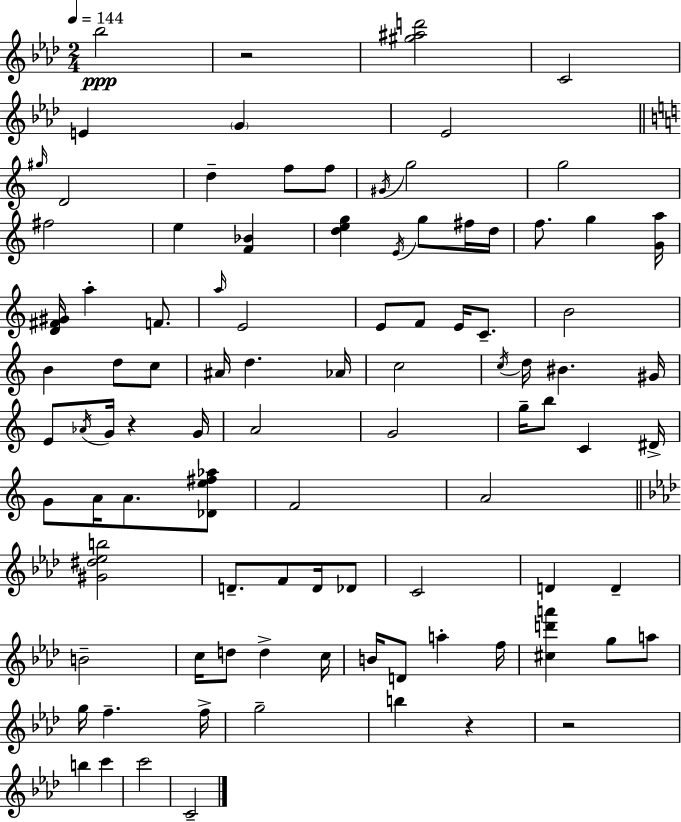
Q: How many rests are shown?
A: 4